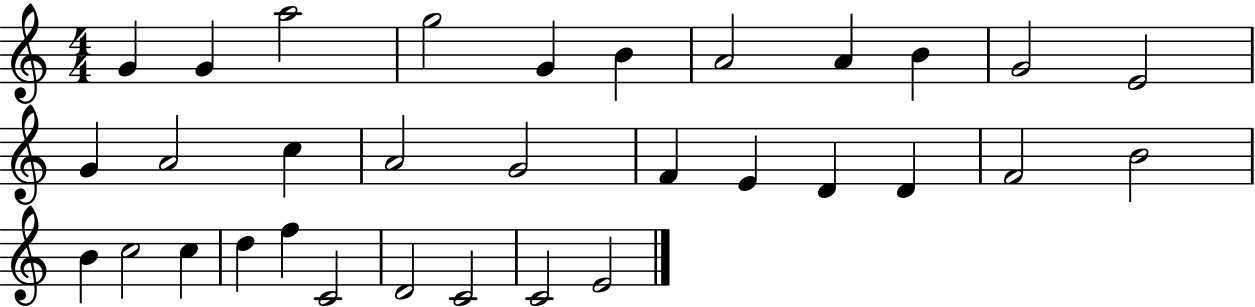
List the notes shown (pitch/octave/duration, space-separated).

G4/q G4/q A5/h G5/h G4/q B4/q A4/h A4/q B4/q G4/h E4/h G4/q A4/h C5/q A4/h G4/h F4/q E4/q D4/q D4/q F4/h B4/h B4/q C5/h C5/q D5/q F5/q C4/h D4/h C4/h C4/h E4/h